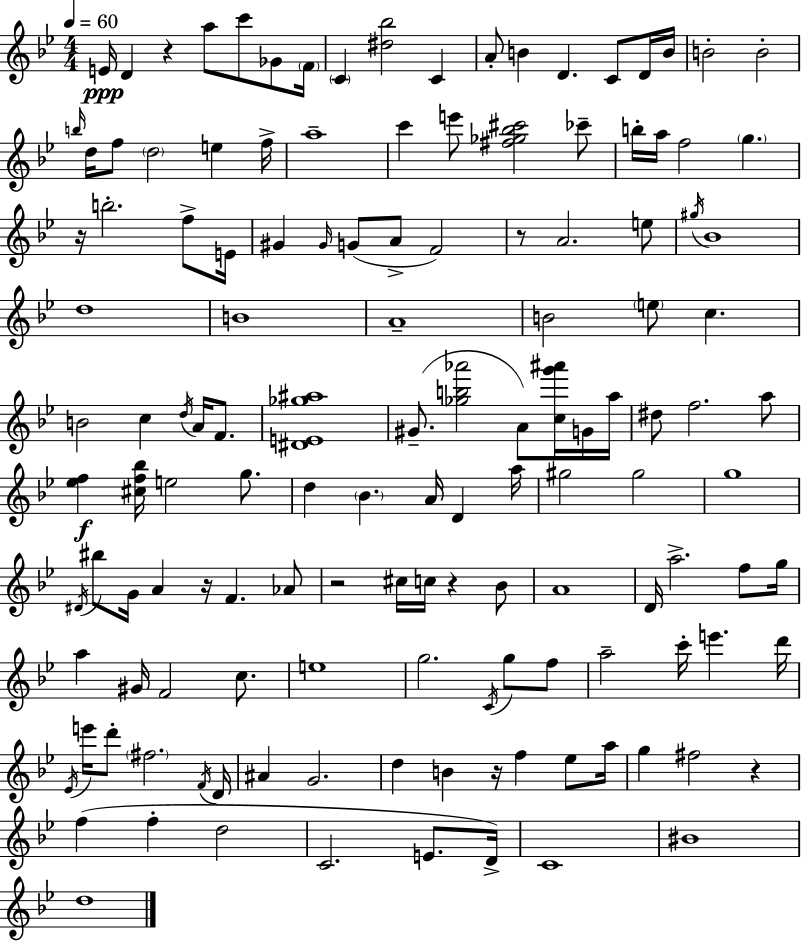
X:1
T:
M:4/4
L:1/8
Q:1/4=60
K:Gm
!ppp!=E/2 D2 z2 a c' _G F/2 | C2 [^db]4 C2 | .A =B2 D3 C D/2 =B/2 | .=B4 .=B4 |
{=b/2} d/2 f d4 =e2 !accent!f/2 | !tenuto!a8 | c'2 =e' [^f_gb^c']4 !tenuto!_c' | .=b/2 a/2 f4 g3 |
z/2 .=b6 !accent!f =E/2 | ^G2 {^G/2} (=G !accent!A F4) | z A6 =e | {/^g/2} B8 |
d8 | =B8 | !tenuto!A8 | =B4 =e c3 |
=B4 c2 {/d/2} A/2 F3/2 | [^D=E_g^a]8 | (!tenuto!^G3/2 [_g=b_a']4 =A) [c=g'^a']/2 =G/2 =a/2 | ^d f6 a |
!f![ef]2 [^cfb]/2 =e4 g3/2 | d2 B3 A/2 D2 a/2 | ^g4 ^g4 | g8 |
{/^D/2} ^b G/2 A2 z/2 F3 _A | z4 ^c/2 =c/2 z2 B | A8 | D/2 !accent!a6 f g/2 |
a2 ^G/2 F4 c3/2 | =e8 | g6 {/C/2} g f | !tenuto!a4 .c'/2 =e'3 d'/2 |
{/E/2} =e'/2 .d' ^f6 {/=F/2} D/2 | ^A2 G6 | d2 =B2 z/2 f2 e a/2 | g2 ^f4 z2 |
(f2 .f2 d4 | C6 =E3/2 !accent!D/2) | C8 | ^B8 |
d8 |]